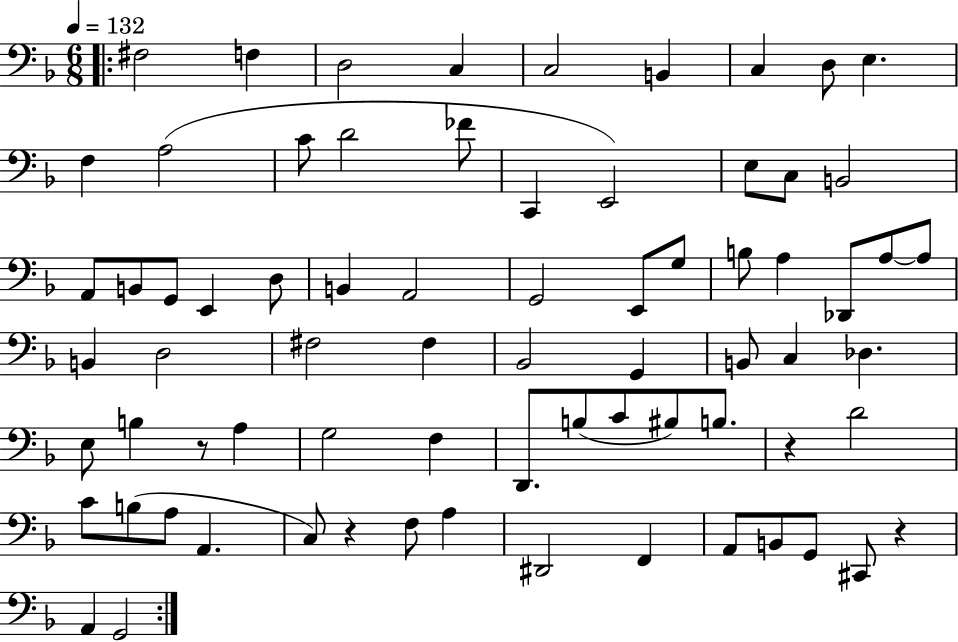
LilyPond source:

{
  \clef bass
  \numericTimeSignature
  \time 6/8
  \key f \major
  \tempo 4 = 132
  \repeat volta 2 { \bar ".|:" fis2 f4 | d2 c4 | c2 b,4 | c4 d8 e4. | \break f4 a2( | c'8 d'2 fes'8 | c,4 e,2) | e8 c8 b,2 | \break a,8 b,8 g,8 e,4 d8 | b,4 a,2 | g,2 e,8 g8 | b8 a4 des,8 a8~ a8 | \break b,4 d2 | fis2 fis4 | bes,2 g,4 | b,8 c4 des4. | \break e8 b4 r8 a4 | g2 f4 | d,8. b8( c'8 bis8) b8. | r4 d'2 | \break c'8 b8( a8 a,4. | c8) r4 f8 a4 | dis,2 f,4 | a,8 b,8 g,8 cis,8 r4 | \break a,4 g,2 | }
}